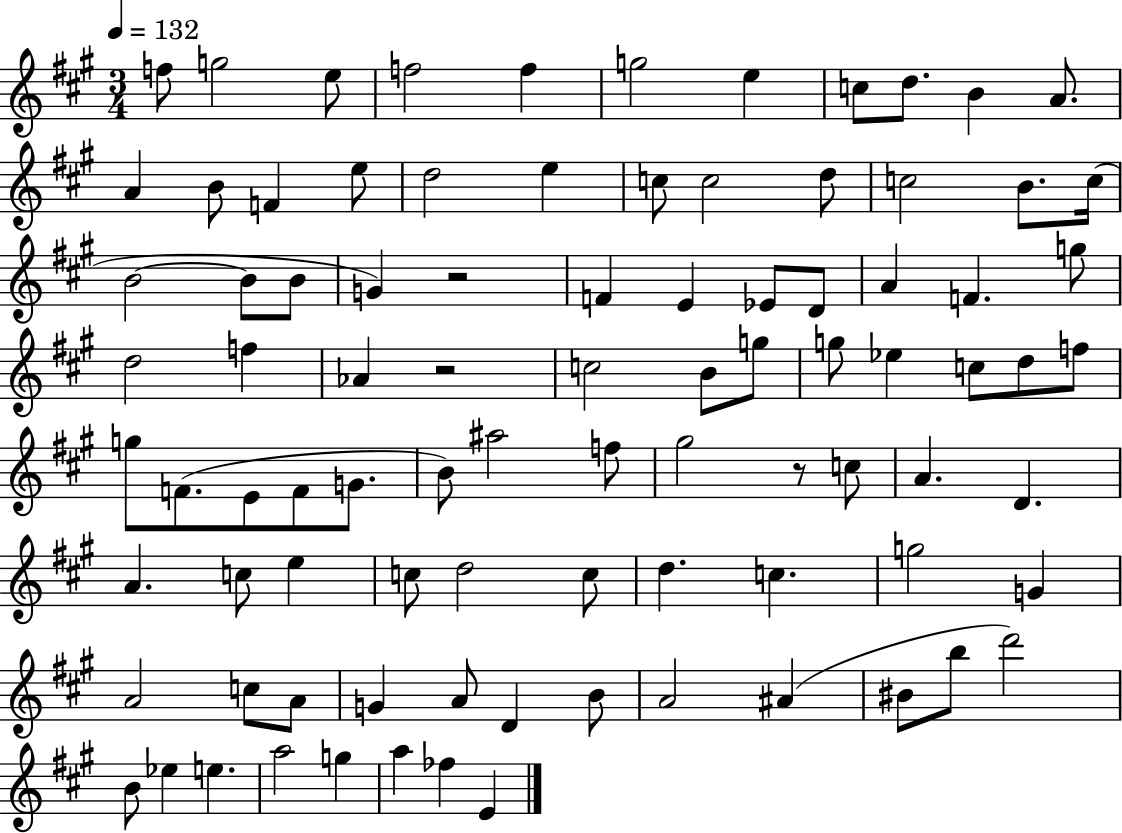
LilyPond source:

{
  \clef treble
  \numericTimeSignature
  \time 3/4
  \key a \major
  \tempo 4 = 132
  f''8 g''2 e''8 | f''2 f''4 | g''2 e''4 | c''8 d''8. b'4 a'8. | \break a'4 b'8 f'4 e''8 | d''2 e''4 | c''8 c''2 d''8 | c''2 b'8. c''16( | \break b'2~ b'8 b'8 | g'4) r2 | f'4 e'4 ees'8 d'8 | a'4 f'4. g''8 | \break d''2 f''4 | aes'4 r2 | c''2 b'8 g''8 | g''8 ees''4 c''8 d''8 f''8 | \break g''8 f'8.( e'8 f'8 g'8. | b'8) ais''2 f''8 | gis''2 r8 c''8 | a'4. d'4. | \break a'4. c''8 e''4 | c''8 d''2 c''8 | d''4. c''4. | g''2 g'4 | \break a'2 c''8 a'8 | g'4 a'8 d'4 b'8 | a'2 ais'4( | bis'8 b''8 d'''2) | \break b'8 ees''4 e''4. | a''2 g''4 | a''4 fes''4 e'4 | \bar "|."
}